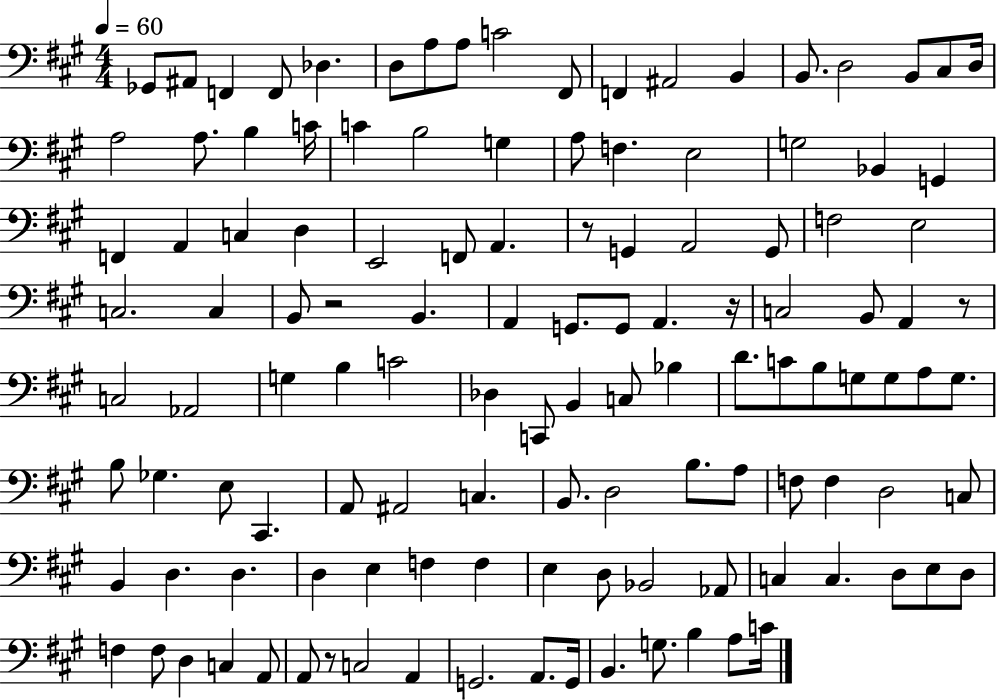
{
  \clef bass
  \numericTimeSignature
  \time 4/4
  \key a \major
  \tempo 4 = 60
  ges,8 ais,8 f,4 f,8 des4. | d8 a8 a8 c'2 fis,8 | f,4 ais,2 b,4 | b,8. d2 b,8 cis8 d16 | \break a2 a8. b4 c'16 | c'4 b2 g4 | a8 f4. e2 | g2 bes,4 g,4 | \break f,4 a,4 c4 d4 | e,2 f,8 a,4. | r8 g,4 a,2 g,8 | f2 e2 | \break c2. c4 | b,8 r2 b,4. | a,4 g,8. g,8 a,4. r16 | c2 b,8 a,4 r8 | \break c2 aes,2 | g4 b4 c'2 | des4 c,8 b,4 c8 bes4 | d'8. c'8 b8 g8 g8 a8 g8. | \break b8 ges4. e8 cis,4. | a,8 ais,2 c4. | b,8. d2 b8. a8 | f8 f4 d2 c8 | \break b,4 d4. d4. | d4 e4 f4 f4 | e4 d8 bes,2 aes,8 | c4 c4. d8 e8 d8 | \break f4 f8 d4 c4 a,8 | a,8 r8 c2 a,4 | g,2. a,8. g,16 | b,4. g8. b4 a8 c'16 | \break \bar "|."
}